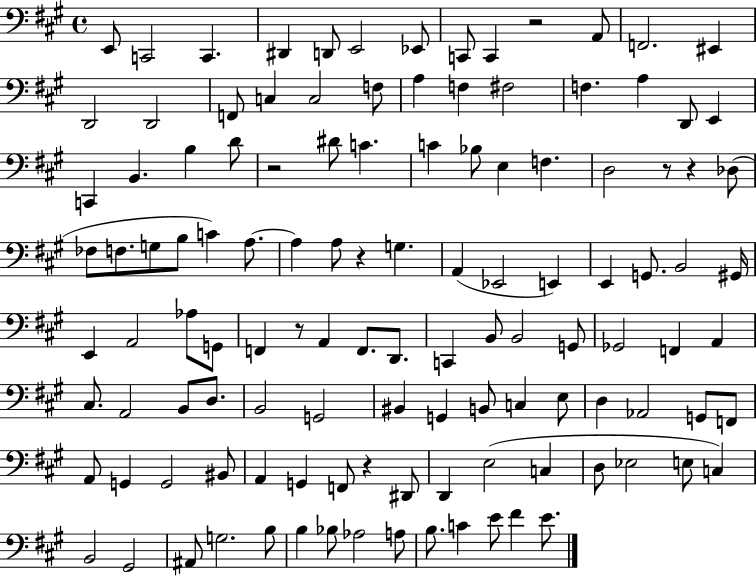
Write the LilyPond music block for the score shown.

{
  \clef bass
  \time 4/4
  \defaultTimeSignature
  \key a \major
  e,8 c,2 c,4. | dis,4 d,8 e,2 ees,8 | c,8 c,4 r2 a,8 | f,2. eis,4 | \break d,2 d,2 | f,8 c4 c2 f8 | a4 f4 fis2 | f4. a4 d,8 e,4 | \break c,4 b,4. b4 d'8 | r2 dis'8 c'4. | c'4 bes8 e4 f4. | d2 r8 r4 des8( | \break fes8 f8. g8 b8 c'4) a8.~ | a4 a8 r4 g4. | a,4( ees,2 e,4) | e,4 g,8. b,2 gis,16 | \break e,4 a,2 aes8 g,8 | f,4 r8 a,4 f,8. d,8. | c,4 b,8 b,2 g,8 | ges,2 f,4 a,4 | \break cis8. a,2 b,8 d8. | b,2 g,2 | bis,4 g,4 b,8 c4 e8 | d4 aes,2 g,8 f,8 | \break a,8 g,4 g,2 bis,8 | a,4 g,4 f,8 r4 dis,8 | d,4 e2( c4 | d8 ees2 e8 c4) | \break b,2 gis,2 | ais,8 g2. b8 | b4 bes8 aes2 a8 | b8. c'4 e'8 fis'4 e'8. | \break \bar "|."
}